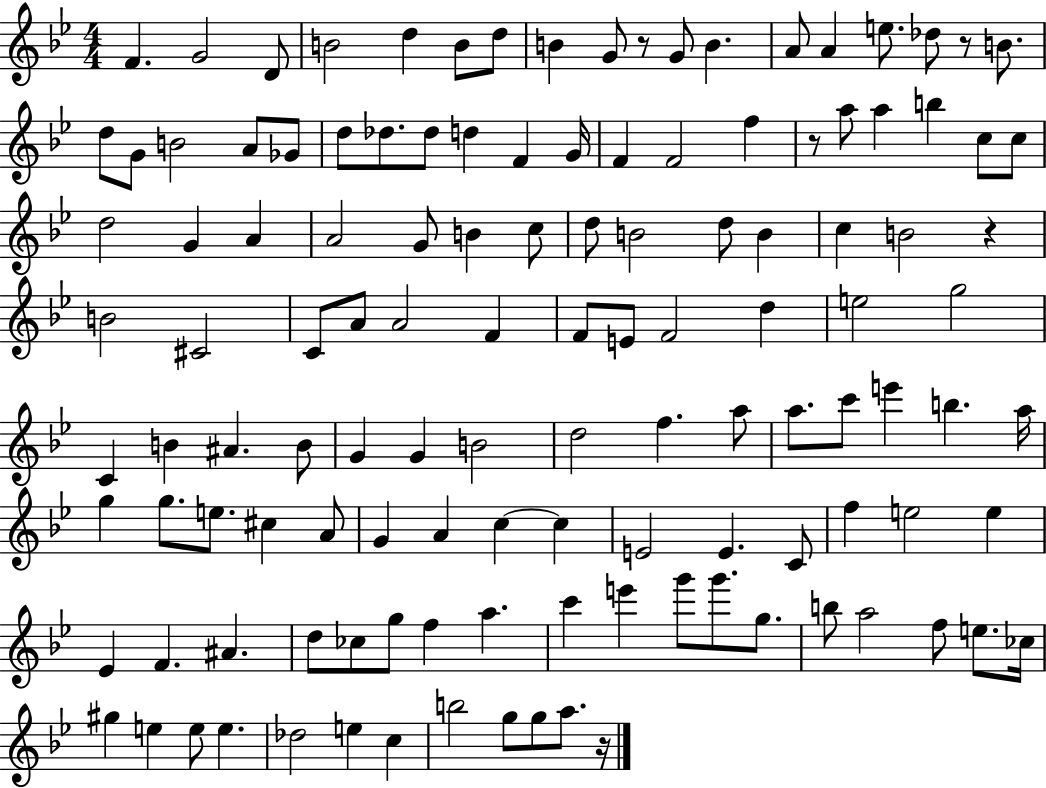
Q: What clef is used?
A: treble